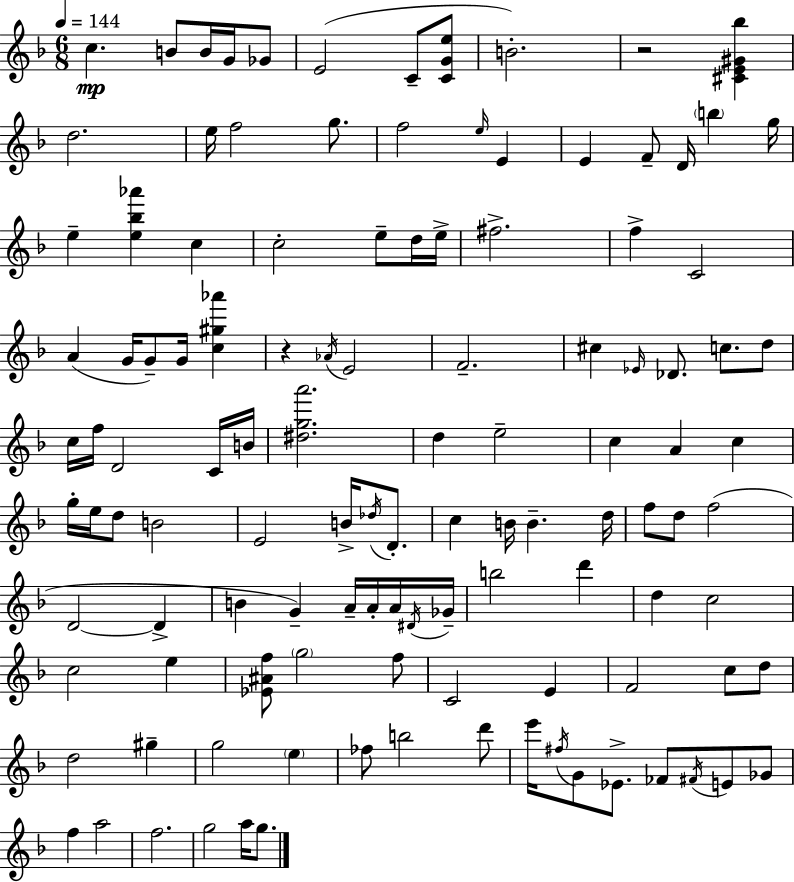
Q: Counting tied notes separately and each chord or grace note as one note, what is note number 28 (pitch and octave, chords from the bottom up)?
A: D5